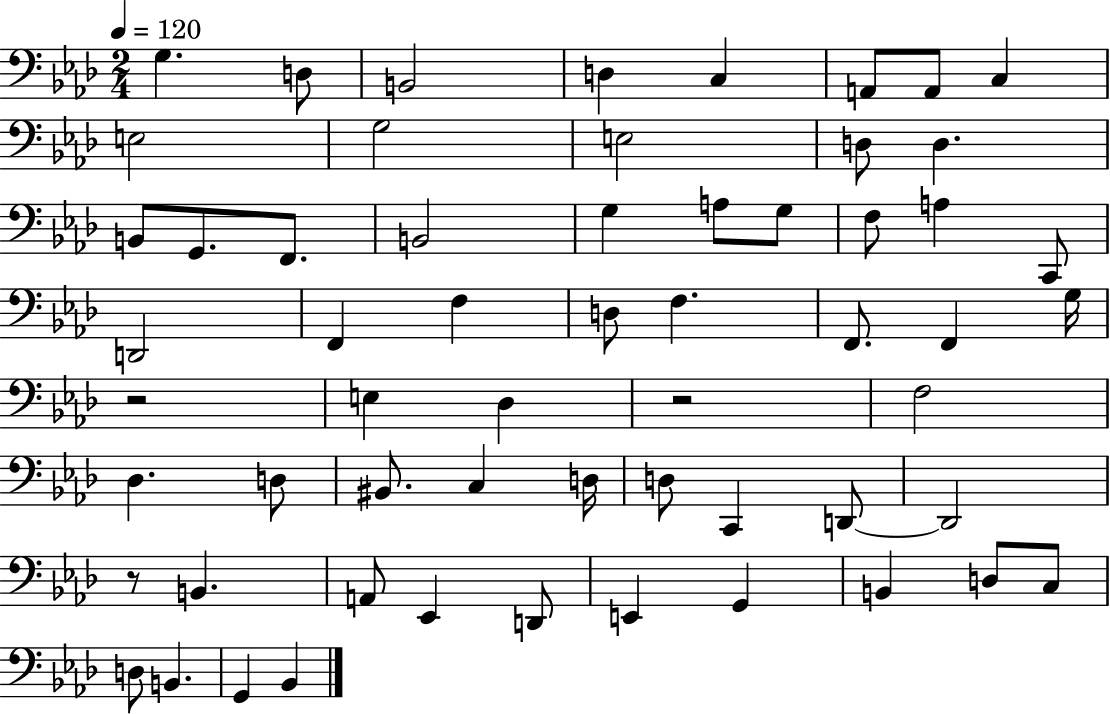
{
  \clef bass
  \numericTimeSignature
  \time 2/4
  \key aes \major
  \tempo 4 = 120
  g4. d8 | b,2 | d4 c4 | a,8 a,8 c4 | \break e2 | g2 | e2 | d8 d4. | \break b,8 g,8. f,8. | b,2 | g4 a8 g8 | f8 a4 c,8 | \break d,2 | f,4 f4 | d8 f4. | f,8. f,4 g16 | \break r2 | e4 des4 | r2 | f2 | \break des4. d8 | bis,8. c4 d16 | d8 c,4 d,8~ | d,2 | \break r8 b,4. | a,8 ees,4 d,8 | e,4 g,4 | b,4 d8 c8 | \break d8 b,4. | g,4 bes,4 | \bar "|."
}